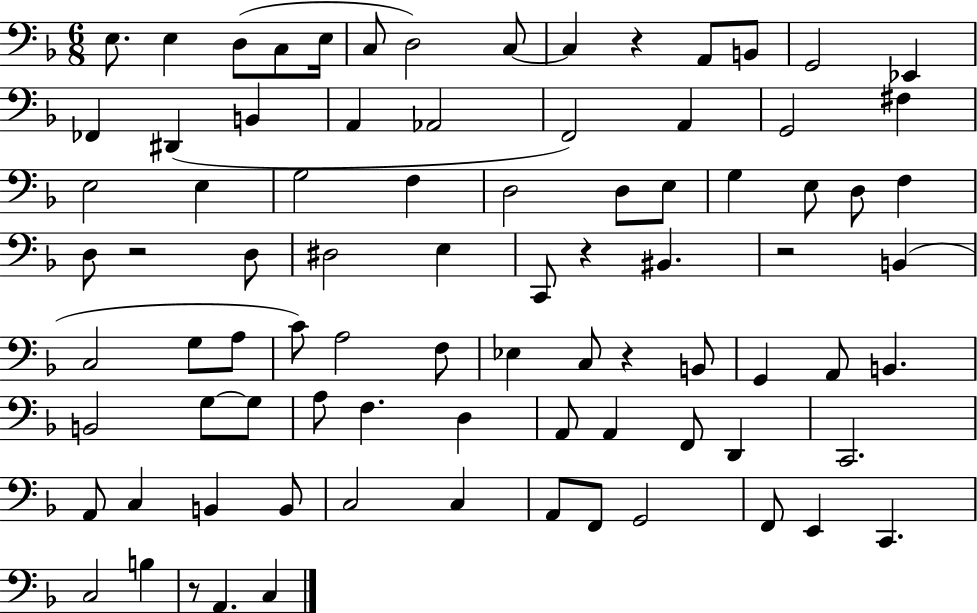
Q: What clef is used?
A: bass